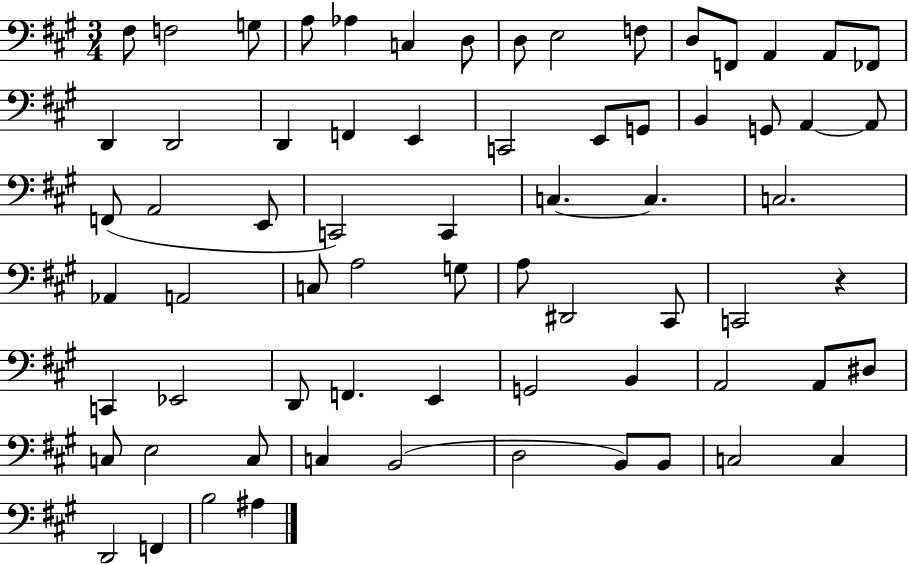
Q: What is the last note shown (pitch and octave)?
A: A#3